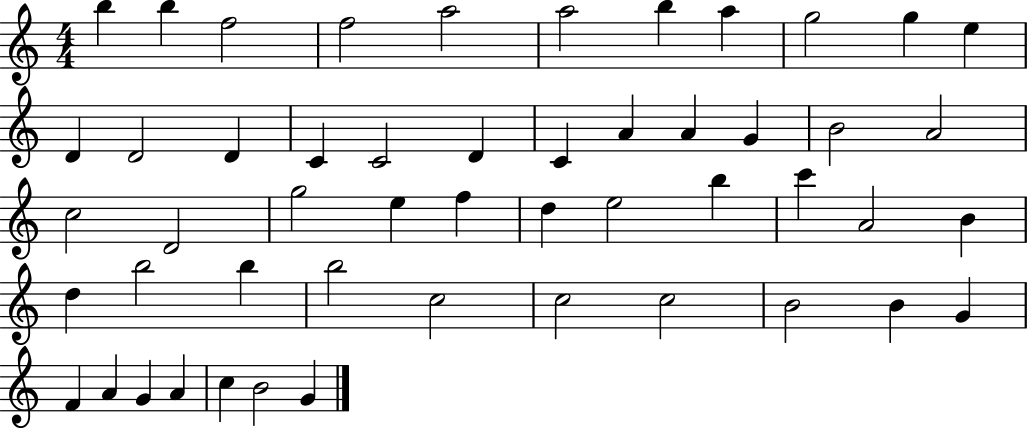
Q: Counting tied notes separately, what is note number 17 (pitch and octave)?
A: D4